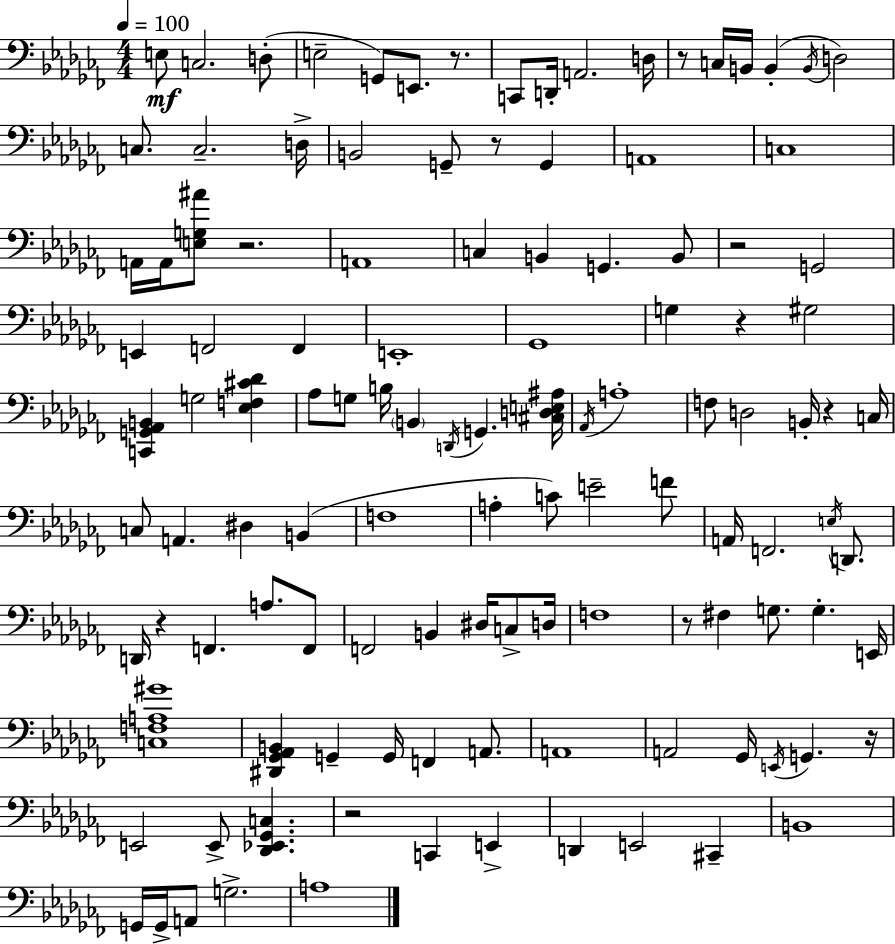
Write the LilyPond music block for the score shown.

{
  \clef bass
  \numericTimeSignature
  \time 4/4
  \key aes \minor
  \tempo 4 = 100
  e8\mf c2. d8-.( | e2-- g,8) e,8. r8. | c,8 d,16-. a,2. d16 | r8 c16 b,16 b,4-.( \acciaccatura { b,16 } d2) | \break c8. c2.-- d16-> | b,2 g,8-- r8 g,4 | a,1 | c1 | \break a,16 a,16 <e g ais'>8 r2. | a,1 | c4 b,4 g,4. b,8 | r2 g,2 | \break e,4 f,2 f,4 | e,1-. | ges,1 | g4 r4 gis2 | \break <c, g, aes, b,>4 g2 <ees f cis' des'>4 | aes8 g8 b16 \parenthesize b,4 \acciaccatura { d,16 } g,4. <cis d e ais>16 | \acciaccatura { aes,16 } a1-. | f8 d2 b,16-. r4 c16 | \break c8 a,4. dis4 b,4( | f1 | a4-. c'8) e'2-- f'8 | a,16 f,2. \acciaccatura { e16 } d,8. | \break d,16 r4 f,4. a8. f,8 | f,2 b,4 dis16 c8-> d16 | f1 | r8 fis4 g8. g4.-. e,16 | \break <c f a gis'>1 | <dis, ges, aes, b,>4 g,4-- g,16 f,4 a,8. | a,1 | a,2 ges,16 \acciaccatura { e,16 } g,4. r16 | \break e,2 e,8-> <des, ees, ges, c>4. | r2 c,4 e,4-> | d,4 e,2 cis,4-- | b,1 | \break g,16 g,16-> a,8 g2.-> | a1 | \bar "|."
}